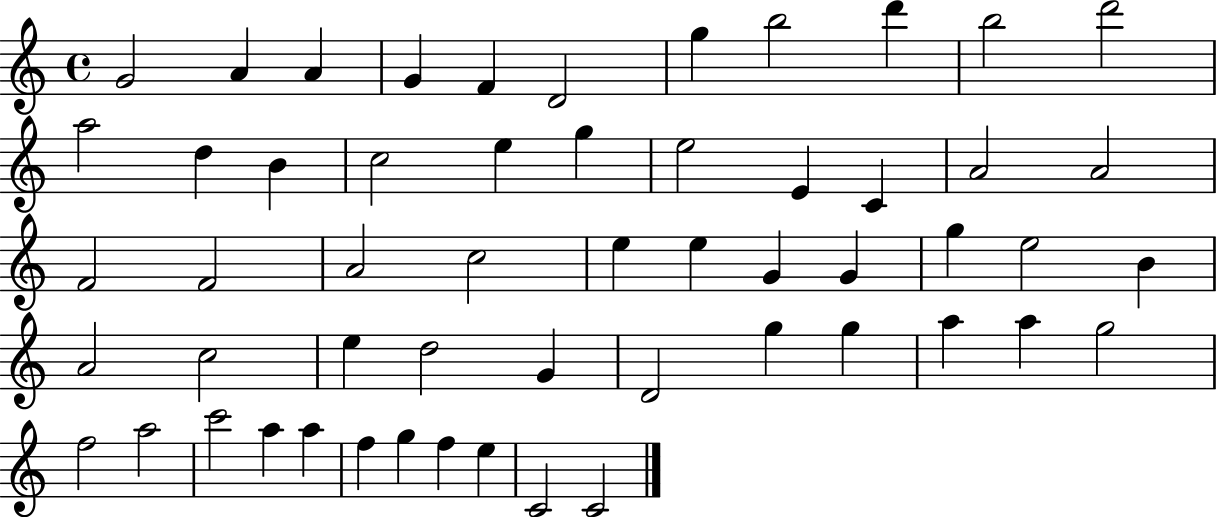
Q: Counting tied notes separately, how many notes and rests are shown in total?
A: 55